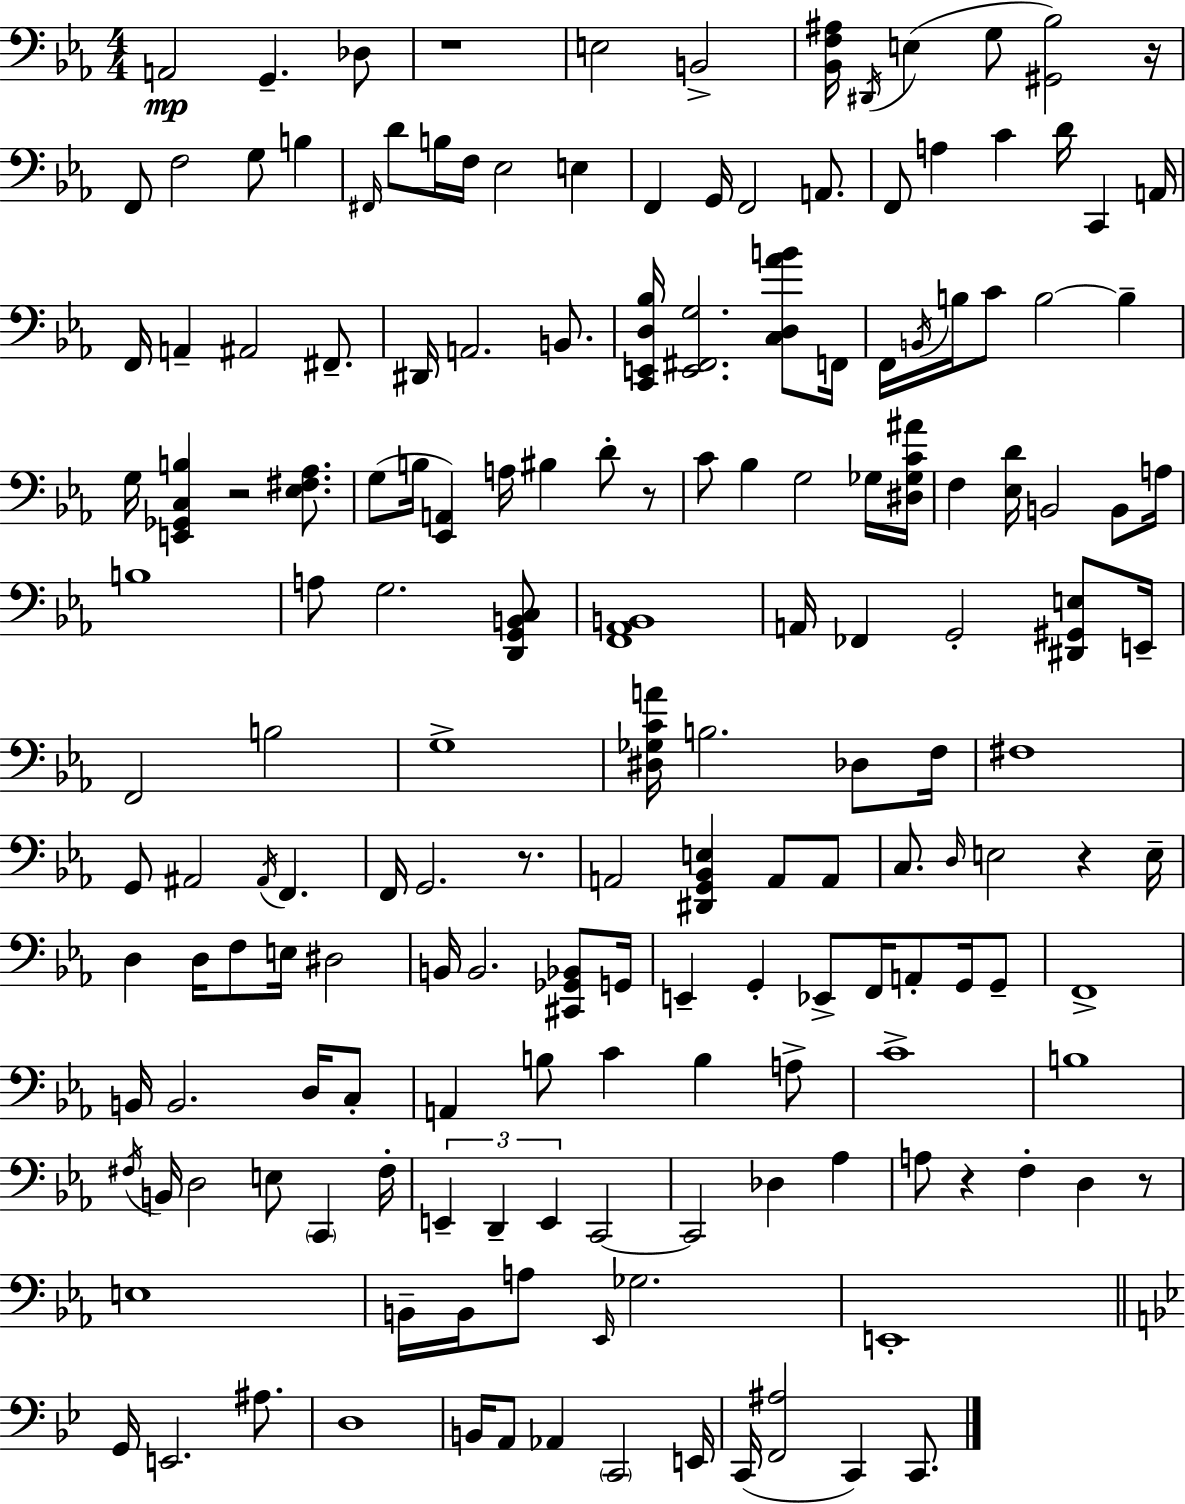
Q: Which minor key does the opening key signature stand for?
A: C minor